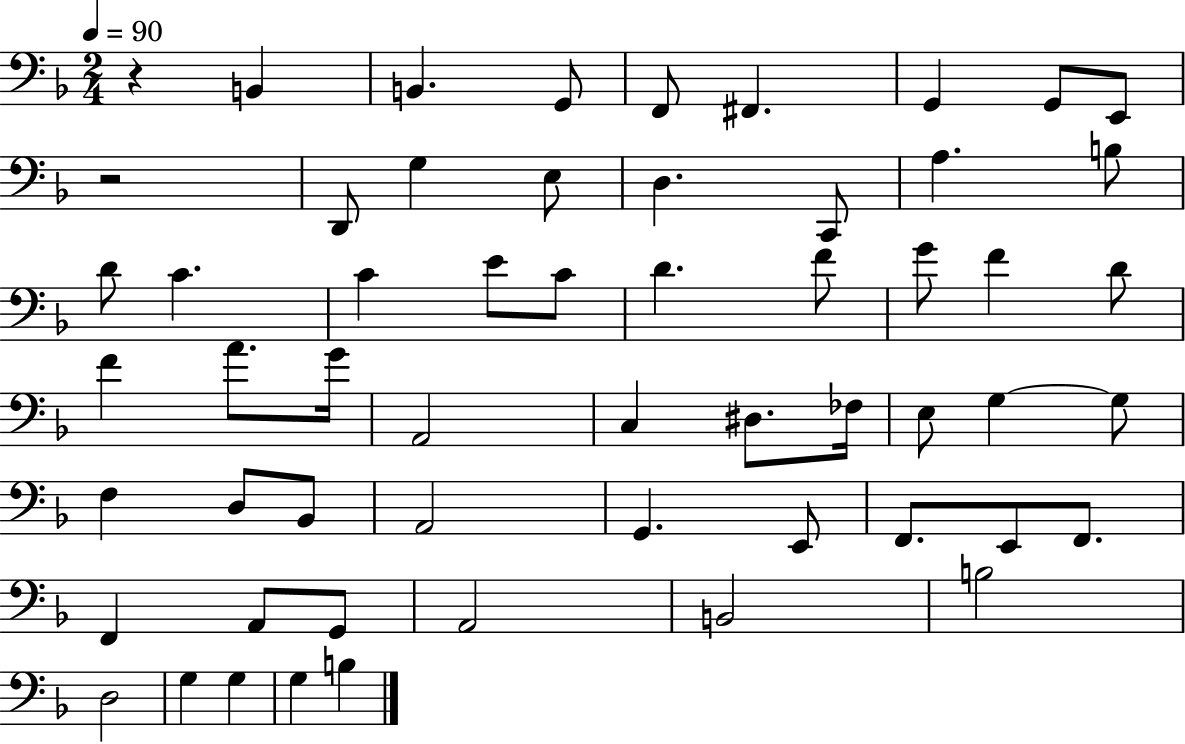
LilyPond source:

{
  \clef bass
  \numericTimeSignature
  \time 2/4
  \key f \major
  \tempo 4 = 90
  r4 b,4 | b,4. g,8 | f,8 fis,4. | g,4 g,8 e,8 | \break r2 | d,8 g4 e8 | d4. c,8 | a4. b8 | \break d'8 c'4. | c'4 e'8 c'8 | d'4. f'8 | g'8 f'4 d'8 | \break f'4 a'8. g'16 | a,2 | c4 dis8. fes16 | e8 g4~ g8 | \break f4 d8 bes,8 | a,2 | g,4. e,8 | f,8. e,8 f,8. | \break f,4 a,8 g,8 | a,2 | b,2 | b2 | \break d2 | g4 g4 | g4 b4 | \bar "|."
}